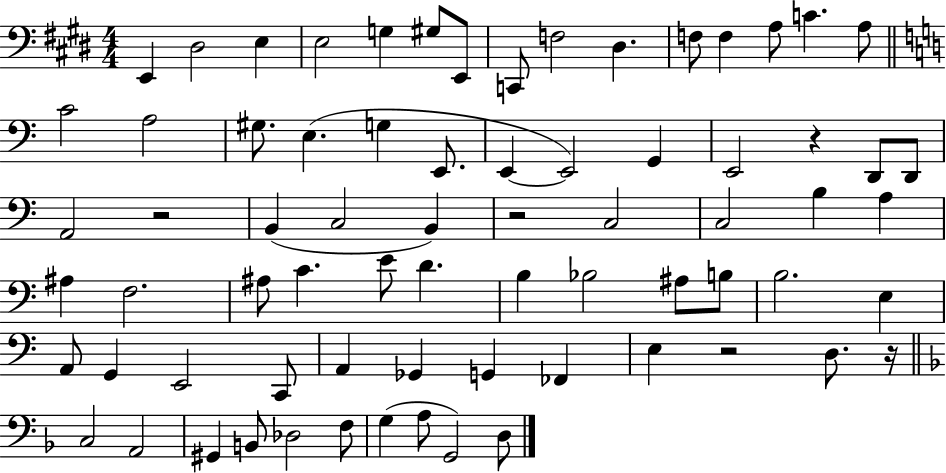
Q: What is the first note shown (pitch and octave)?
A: E2